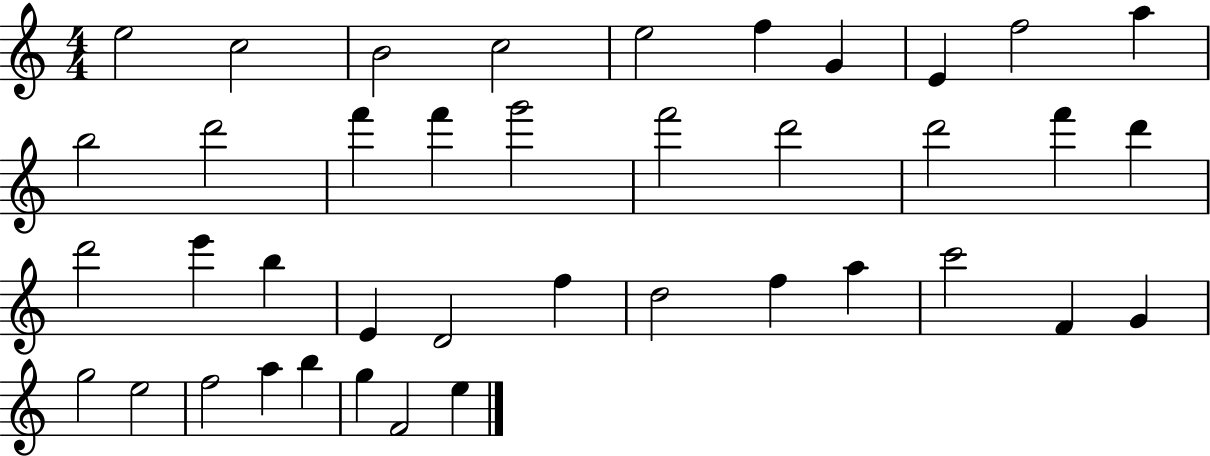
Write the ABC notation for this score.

X:1
T:
M:4/4
L:1/8
K:C
e4 c4 | B4 c4 | e4 f2 G2 | E2 f4 a2 |
b4 d'4 | f'2 f'2 g'4 | f'4 d'4 | d'4 f'2 d'2 |
d'4 e'2 b2 | E2 D4 f2 | d4 f2 a2 | c'4 F2 G2 |
g4 e4 | f4 a2 b2 | g2 F4 e2 |]